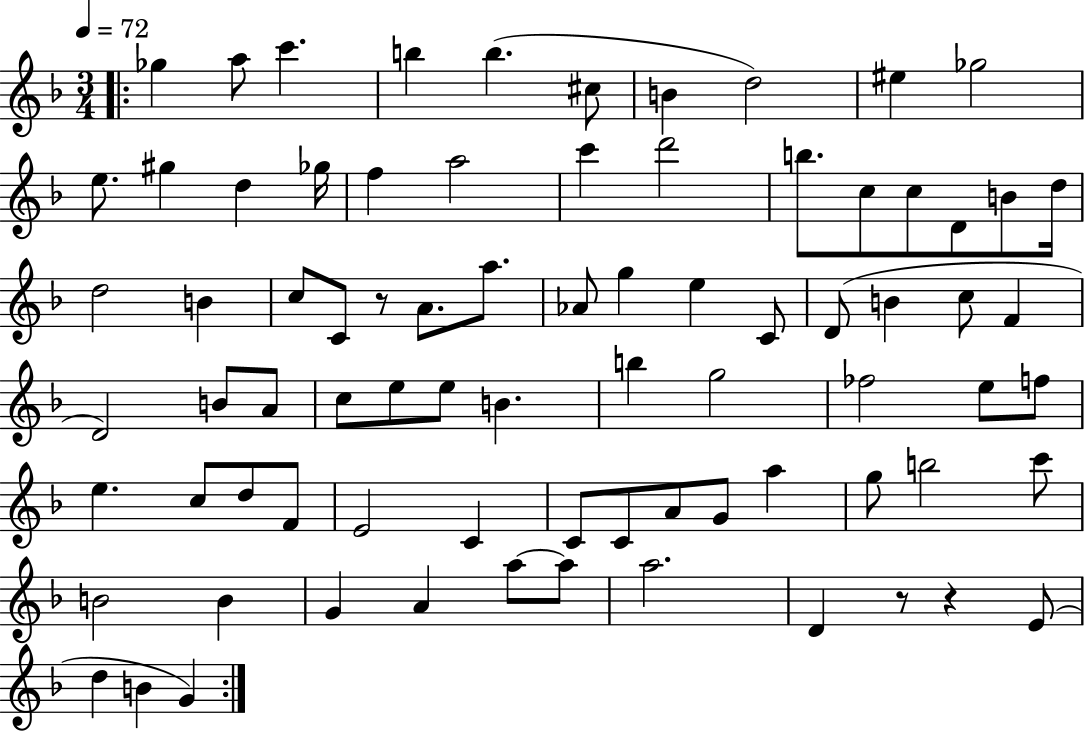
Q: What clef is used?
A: treble